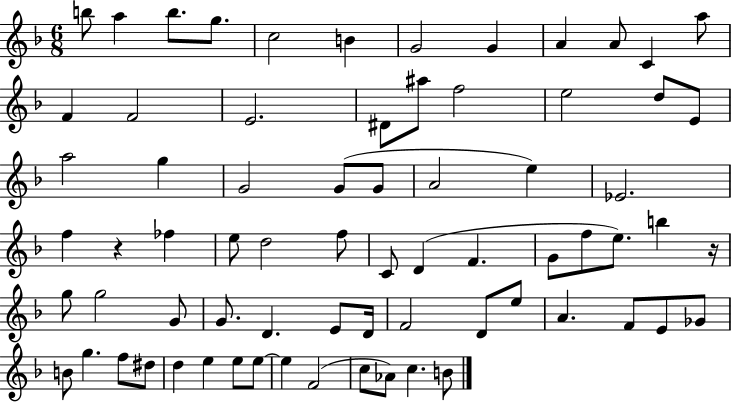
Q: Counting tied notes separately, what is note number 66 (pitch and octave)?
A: C5